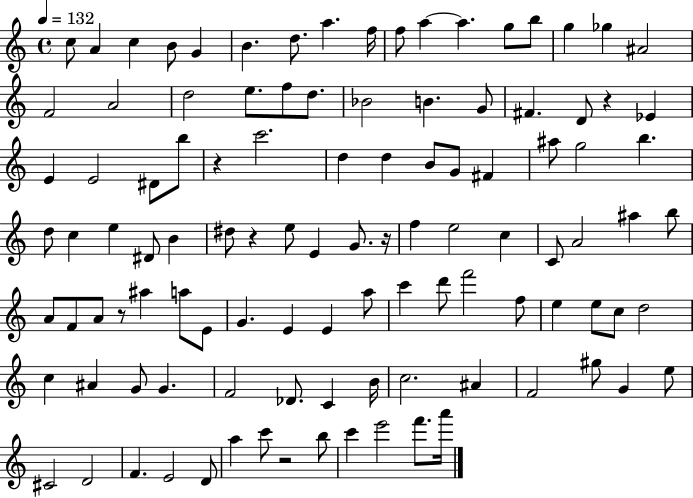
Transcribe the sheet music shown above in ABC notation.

X:1
T:
M:C
L:1/8
Q:1/4=132
K:C
c A2 c2 B G2 | B3 d3/2 a3 f/2 | f a2- a3 g b | g2 _g2 ^A4 |
F4 A4 | d4 e3/2 f d3/2 | _B4 =B3 G | ^F3 D z2 _E2 |
E2 E4 ^D b | z2 c'6 | d2 d2 B G ^F2 | ^a g4 b3 |
d c2 e2 ^D B2 | ^d z2 e E2 G3/2 z/2 | f2 e4 c2 | C A4 ^a2 b |
A F A z ^a2 =a E | G3 E2 E2 a | c'2 d' f'4 f | e2 e c d4 |
c2 ^A2 G G3 | F4 _D3/2 C2 B/2 | c6 ^A2 | F4 ^g =G2 e |
^C4 D4 | F3 E4 D | a2 c' z4 b | c'2 e'4 f'3/2 a'/2 |]